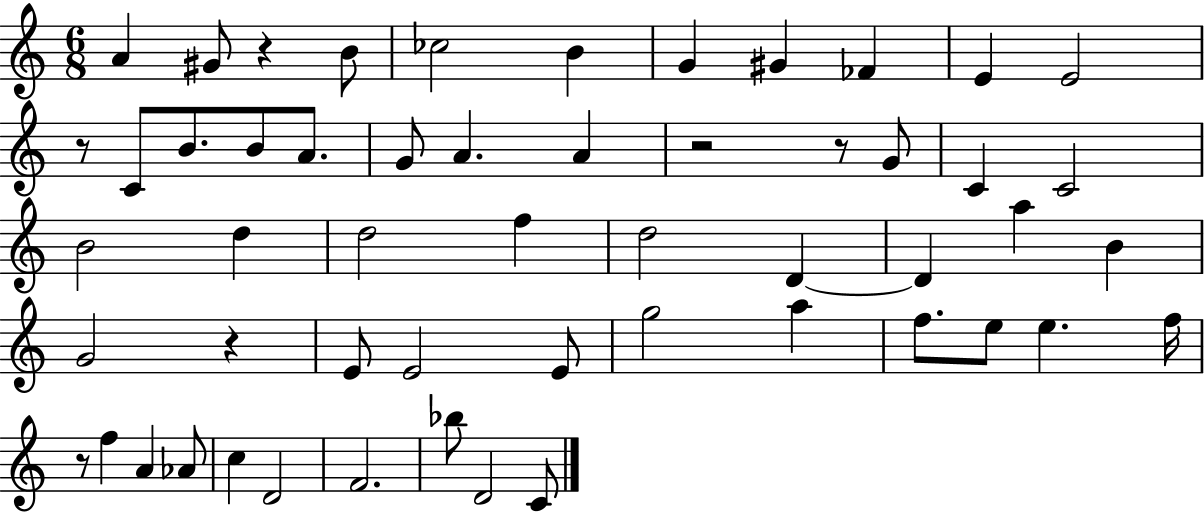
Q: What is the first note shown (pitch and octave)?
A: A4